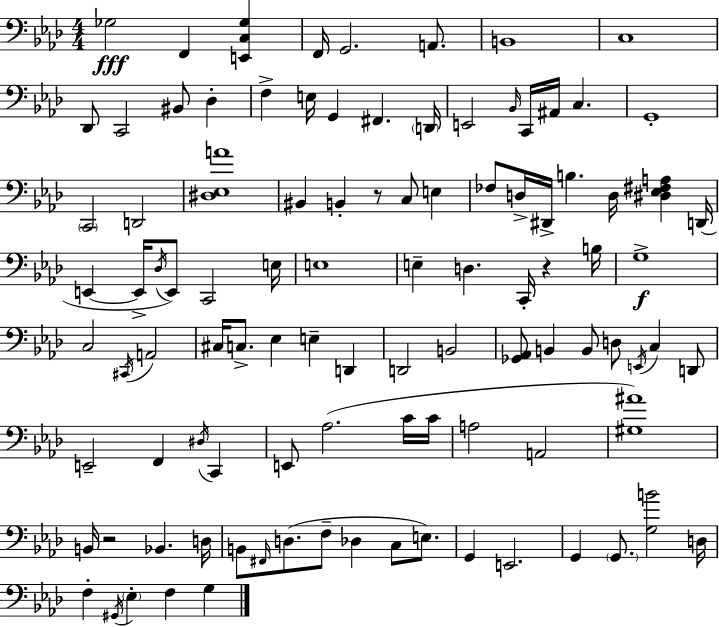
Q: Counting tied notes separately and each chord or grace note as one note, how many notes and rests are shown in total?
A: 101